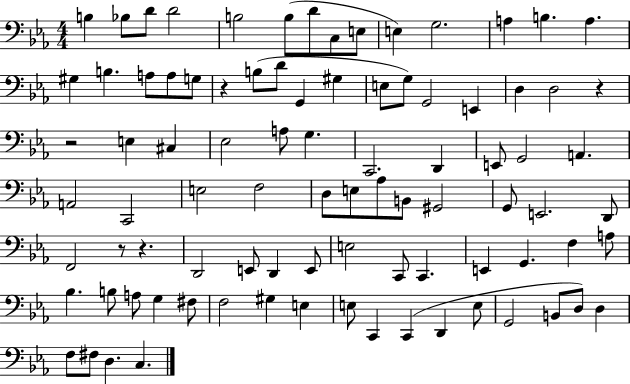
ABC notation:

X:1
T:
M:4/4
L:1/8
K:Eb clef=bass
=B,2 _B, D D4 | =B,4 (=B, D C, =E, | =E,2) G,6 | =A,2 =B,3 =A,3 |
^G,2 =B,3 =A, =A, =G, | z2 (=B, D G,,2 ^G,2 | =E, G,) G,,4 =E,,2 | D,2 D,4 z2 |
z4 =E,2 ^C,2 | E,4 =A, G,3 | C,,6 D,,2 | =E,, G,,4 =A,,3 |
=A,,4 C,,4 | =E,4 F,4 | D, =E, A, =B,, ^G,,4 | G,, =E,,6 D,, |
F,,4 z z3 | D,,4 =E,, D,,2 =E,, | =E,4 C,, C,,3 | =E,,2 G,,3 F,2 =A, |
B,3 =B, =A, G,2 ^F, | F,4 ^G,2 =E,2 | =E, C,,2 (C,,2 D,,2 =E, | G,,4 =B,, D,) D,2 |
F, ^F, D,3 C,3 |]